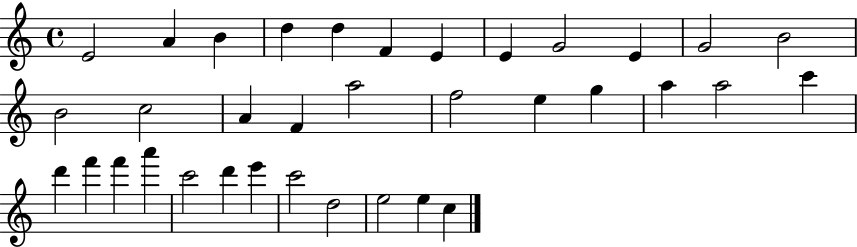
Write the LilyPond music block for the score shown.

{
  \clef treble
  \time 4/4
  \defaultTimeSignature
  \key c \major
  e'2 a'4 b'4 | d''4 d''4 f'4 e'4 | e'4 g'2 e'4 | g'2 b'2 | \break b'2 c''2 | a'4 f'4 a''2 | f''2 e''4 g''4 | a''4 a''2 c'''4 | \break d'''4 f'''4 f'''4 a'''4 | c'''2 d'''4 e'''4 | c'''2 d''2 | e''2 e''4 c''4 | \break \bar "|."
}